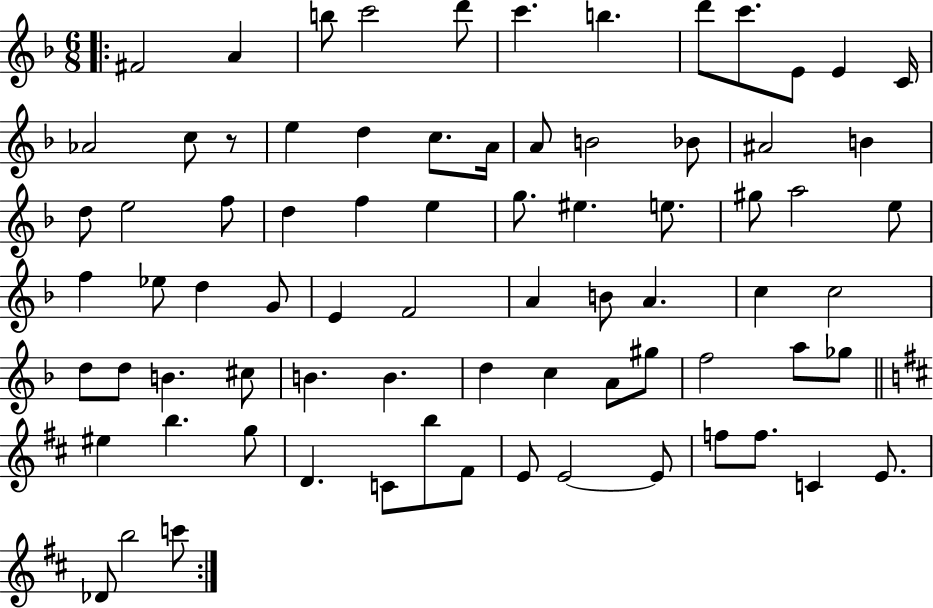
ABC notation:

X:1
T:
M:6/8
L:1/8
K:F
|: ^F4 A2 | =b c'4 d' | c'3 =b3 | d' c'3/2 E E2 C/2 |
_A4 c z | e2 d2 c3/2 A/2 | A =B4 _B | ^A4 =B2 |
d e4 f | d2 f2 e2 | g3/2 ^e3 =e3/2 | ^g a4 e |
f2 _e d2 G | E2 F4 | A2 =B A3 | c2 c4 |
d d =B3 ^c | =B3 =B3 | d2 c2 A ^g | f4 a _g ||
K:Bm
^e2 b3 g | D3 =C b F | E E4- E | =f =f3/2 =C2 E3/2 |
_D b4 =c' :|